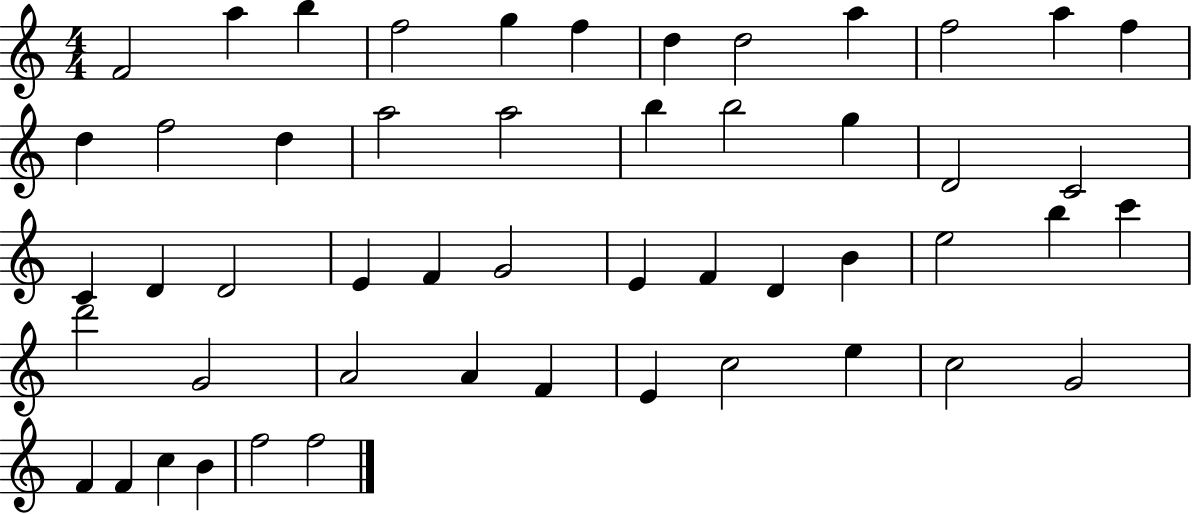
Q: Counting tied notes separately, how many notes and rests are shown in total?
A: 51